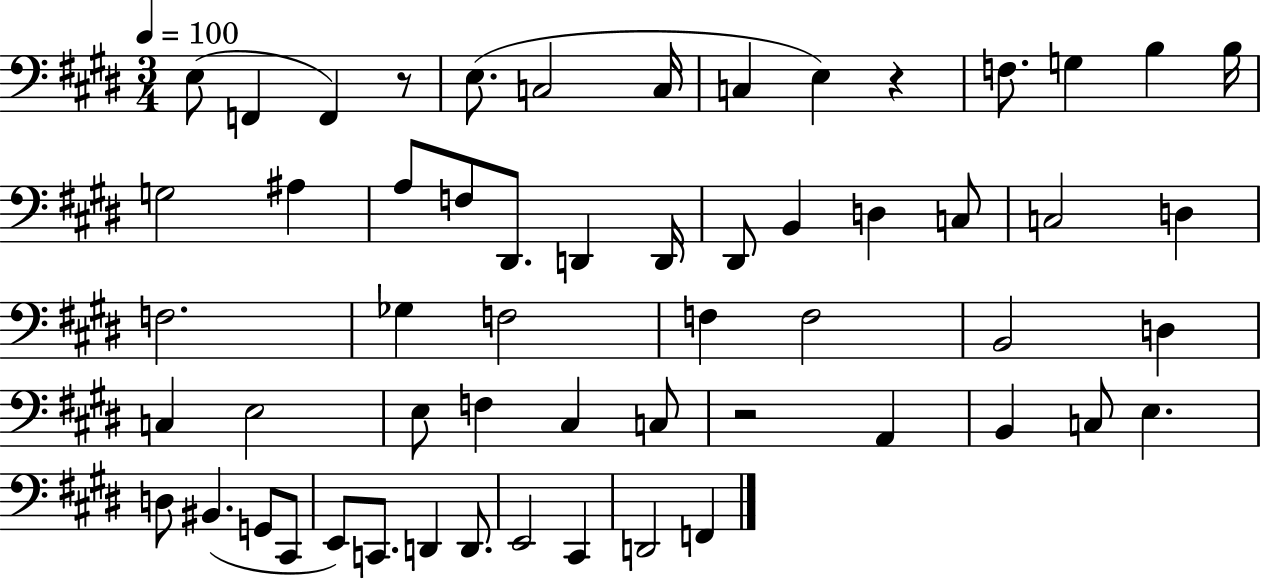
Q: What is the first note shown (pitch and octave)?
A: E3